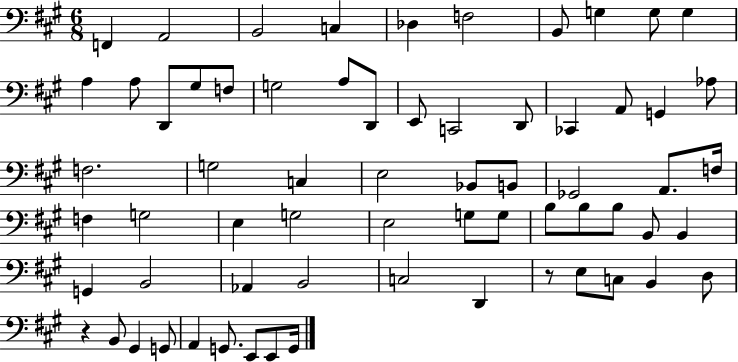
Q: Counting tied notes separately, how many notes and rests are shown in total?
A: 66